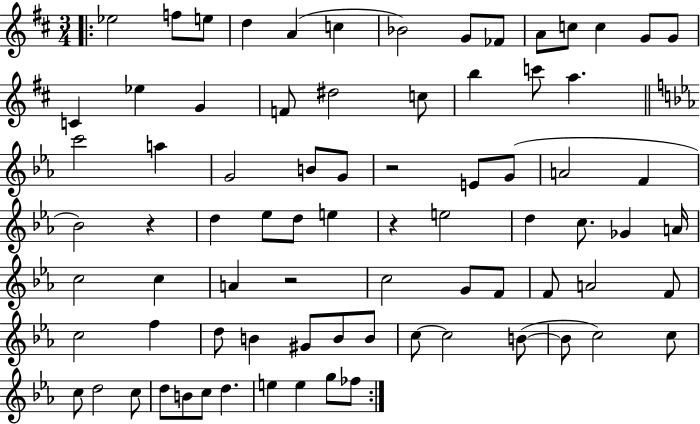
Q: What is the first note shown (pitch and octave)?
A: Eb5